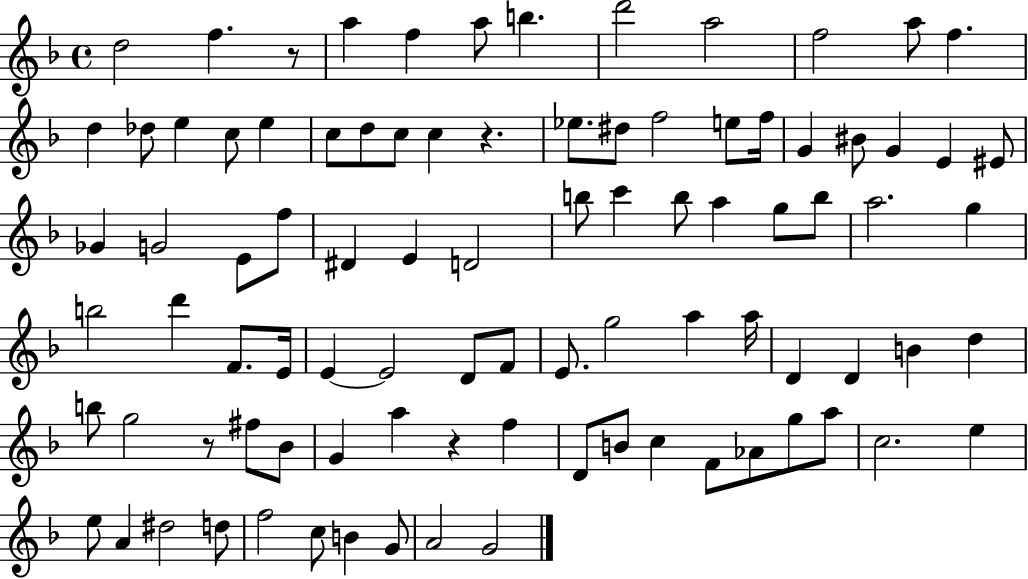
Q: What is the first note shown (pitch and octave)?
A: D5